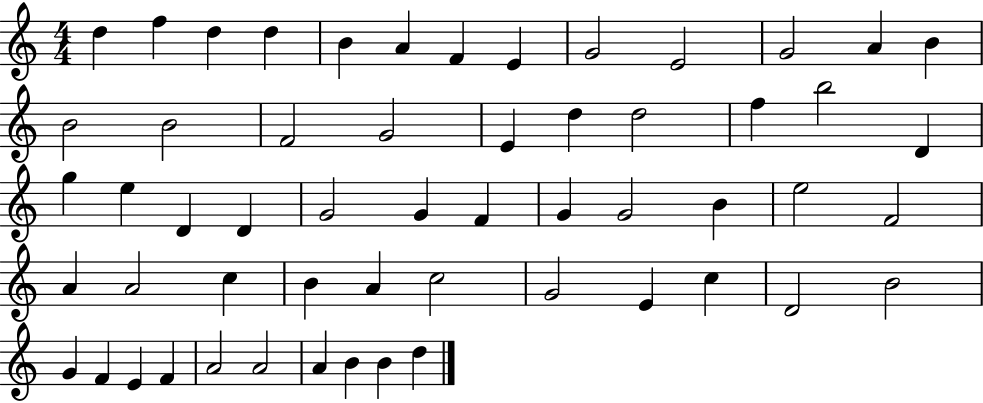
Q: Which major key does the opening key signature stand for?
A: C major